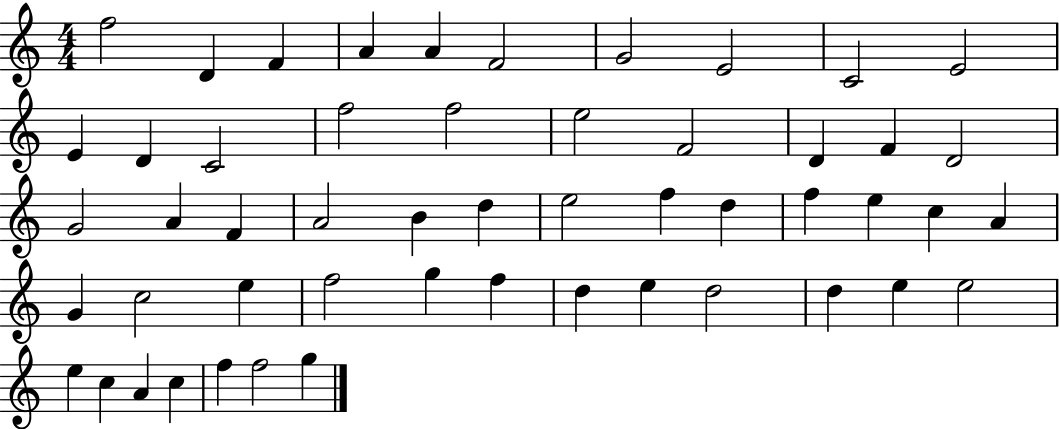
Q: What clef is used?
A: treble